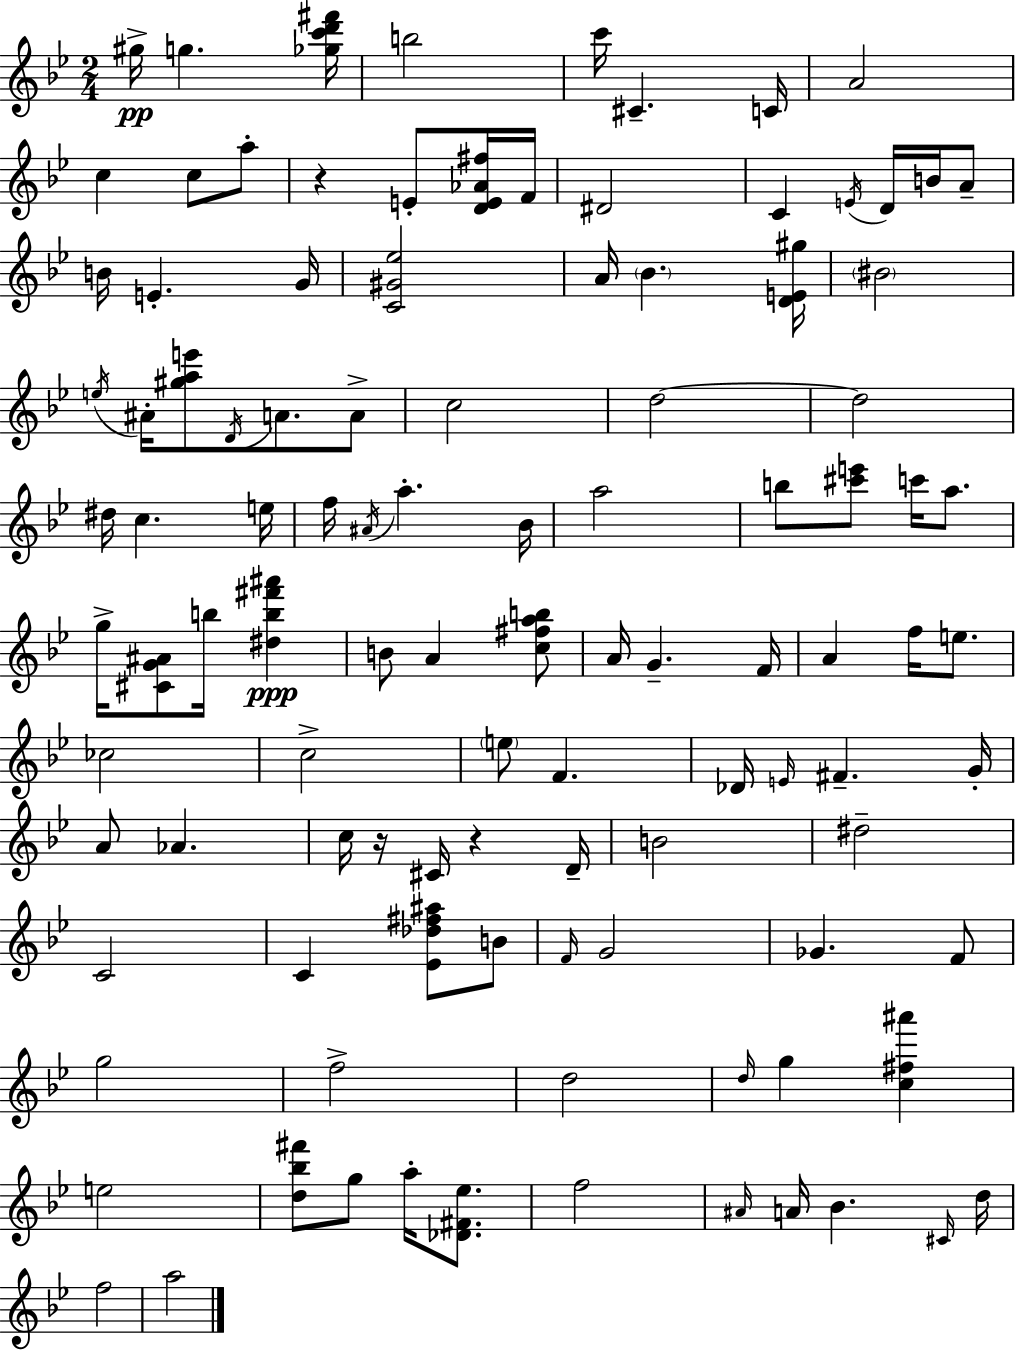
G#5/s G5/q. [Gb5,C6,D6,F#6]/s B5/h C6/s C#4/q. C4/s A4/h C5/q C5/e A5/e R/q E4/e [D4,E4,Ab4,F#5]/s F4/s D#4/h C4/q {E4/s} D4/s B4/s A4/e B4/s E4/q. G4/s [C4,G#4,Eb5]/h A4/s Bb4/q. [D4,E4,G#5]/s B#4/h {E5/s} A#4/s [G#5,A5,E6]/e {D4/s} A4/e. A4/e C5/h D5/h D5/h D#5/s C5/q. E5/s F5/s {A#4/s} A5/q. Bb4/s A5/h B5/e [C#6,E6]/e C6/s A5/e. G5/s [C#4,G4,A#4]/e B5/s [D#5,B5,F#6,A#6]/q B4/e A4/q [C5,F#5,A5,B5]/e A4/s G4/q. F4/s A4/q F5/s E5/e. Cb5/h C5/h E5/e F4/q. Db4/s {E4/s} F#4/q. G4/s A4/e Ab4/q. C5/s R/s C#4/s R/q D4/s B4/h D#5/h C4/h C4/q [Eb4,Db5,F#5,A#5]/e B4/e {F4/s} G4/h Gb4/q. F4/e G5/h F5/h D5/h {D5/s} G5/q [C5,F#5,A#6]/q E5/h [D5,Bb5,F#6]/e G5/e A5/s [Db4,F#4,Eb5]/e. F5/h {A#4/s} A4/s Bb4/q. {C#4/s} D5/s F5/h A5/h